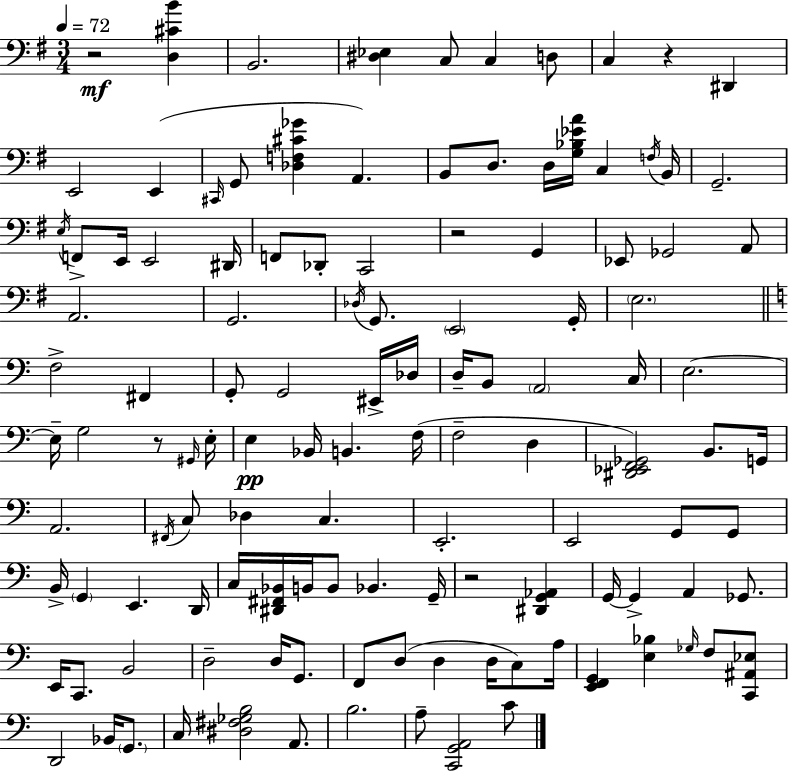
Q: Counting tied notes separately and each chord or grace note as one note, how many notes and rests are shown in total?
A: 121